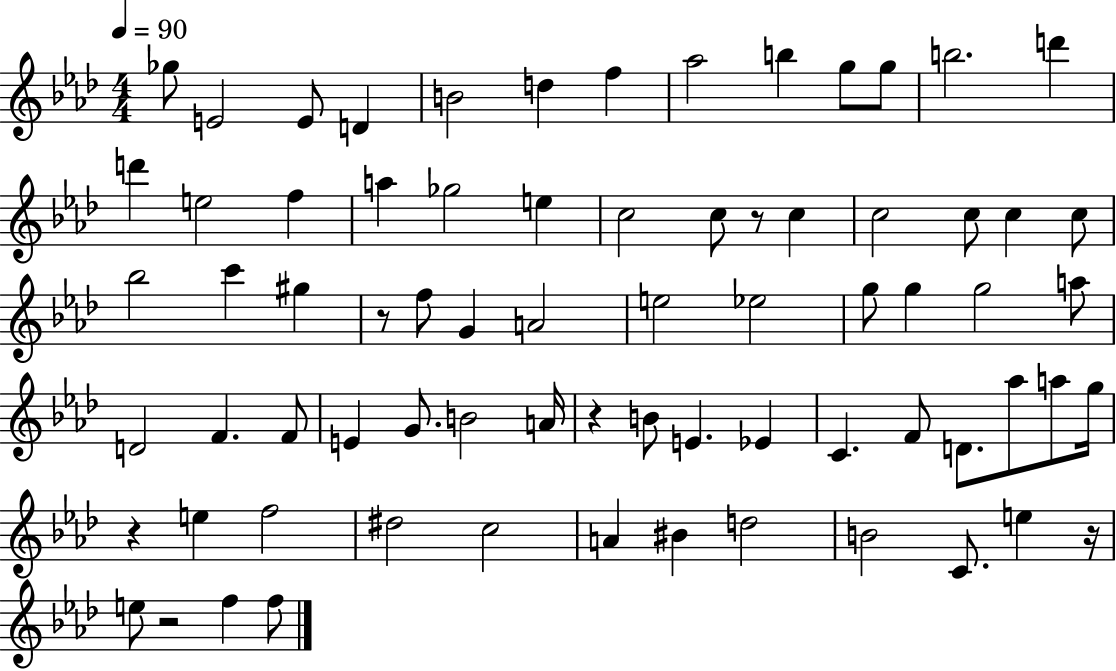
{
  \clef treble
  \numericTimeSignature
  \time 4/4
  \key aes \major
  \tempo 4 = 90
  ges''8 e'2 e'8 d'4 | b'2 d''4 f''4 | aes''2 b''4 g''8 g''8 | b''2. d'''4 | \break d'''4 e''2 f''4 | a''4 ges''2 e''4 | c''2 c''8 r8 c''4 | c''2 c''8 c''4 c''8 | \break bes''2 c'''4 gis''4 | r8 f''8 g'4 a'2 | e''2 ees''2 | g''8 g''4 g''2 a''8 | \break d'2 f'4. f'8 | e'4 g'8. b'2 a'16 | r4 b'8 e'4. ees'4 | c'4. f'8 d'8. aes''8 a''8 g''16 | \break r4 e''4 f''2 | dis''2 c''2 | a'4 bis'4 d''2 | b'2 c'8. e''4 r16 | \break e''8 r2 f''4 f''8 | \bar "|."
}